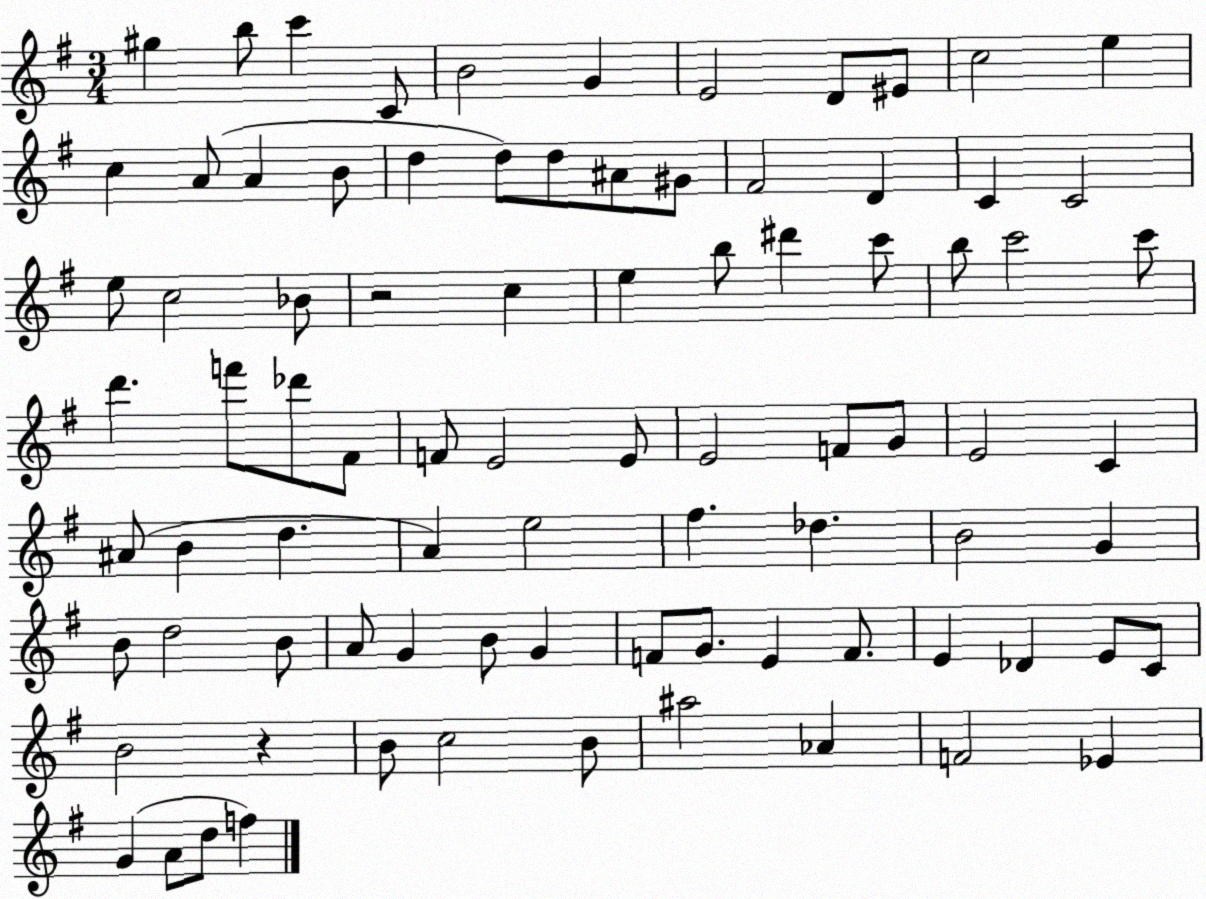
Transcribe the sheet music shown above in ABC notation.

X:1
T:
M:3/4
L:1/8
K:G
^g2 b c'2 C | B4 G2 | E4 D ^E | c4 e2 |
c2 (A A2 B | d2 d) d ^A ^G | F4 D2 | C2 C4 |
e c4 _B | z4 c2 | e2 b ^d'2 c' | b c'4 c' |
d'3 =f' _d' ^F | =F E4 E | E4 =F G | E4 C2 |
(^A B2 d3 | A2) e4 | f3 _d3 | B4 G2 |
B d4 B | A G2 B G2 | =F G3/2 E2 =F3/2 | E2 _D2 E C |
B4 z2 | B c4 B | ^a4 _A2 | =F4 _E2 |
(G2 A d =f2) |]